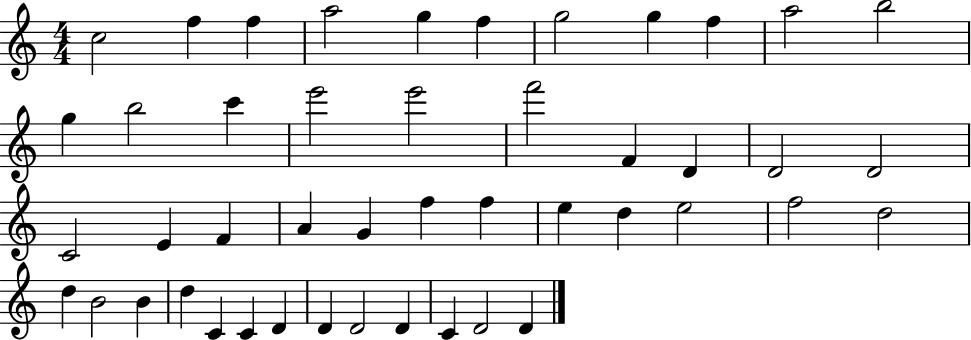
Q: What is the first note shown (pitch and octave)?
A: C5